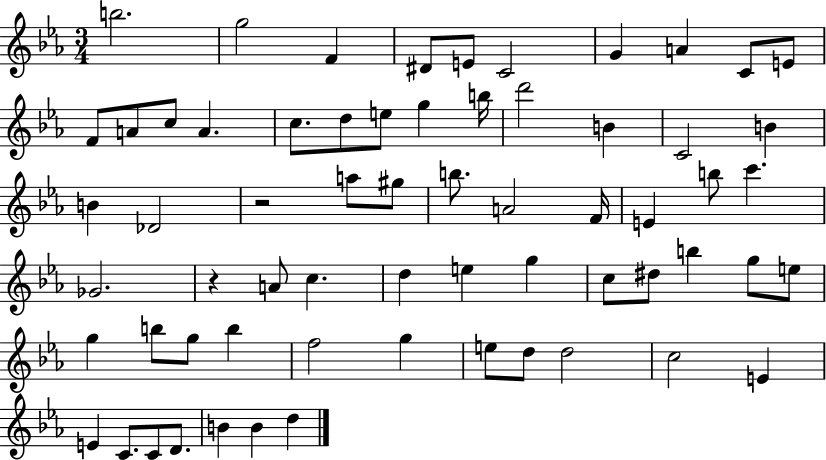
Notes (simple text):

B5/h. G5/h F4/q D#4/e E4/e C4/h G4/q A4/q C4/e E4/e F4/e A4/e C5/e A4/q. C5/e. D5/e E5/e G5/q B5/s D6/h B4/q C4/h B4/q B4/q Db4/h R/h A5/e G#5/e B5/e. A4/h F4/s E4/q B5/e C6/q. Gb4/h. R/q A4/e C5/q. D5/q E5/q G5/q C5/e D#5/e B5/q G5/e E5/e G5/q B5/e G5/e B5/q F5/h G5/q E5/e D5/e D5/h C5/h E4/q E4/q C4/e. C4/e D4/e. B4/q B4/q D5/q